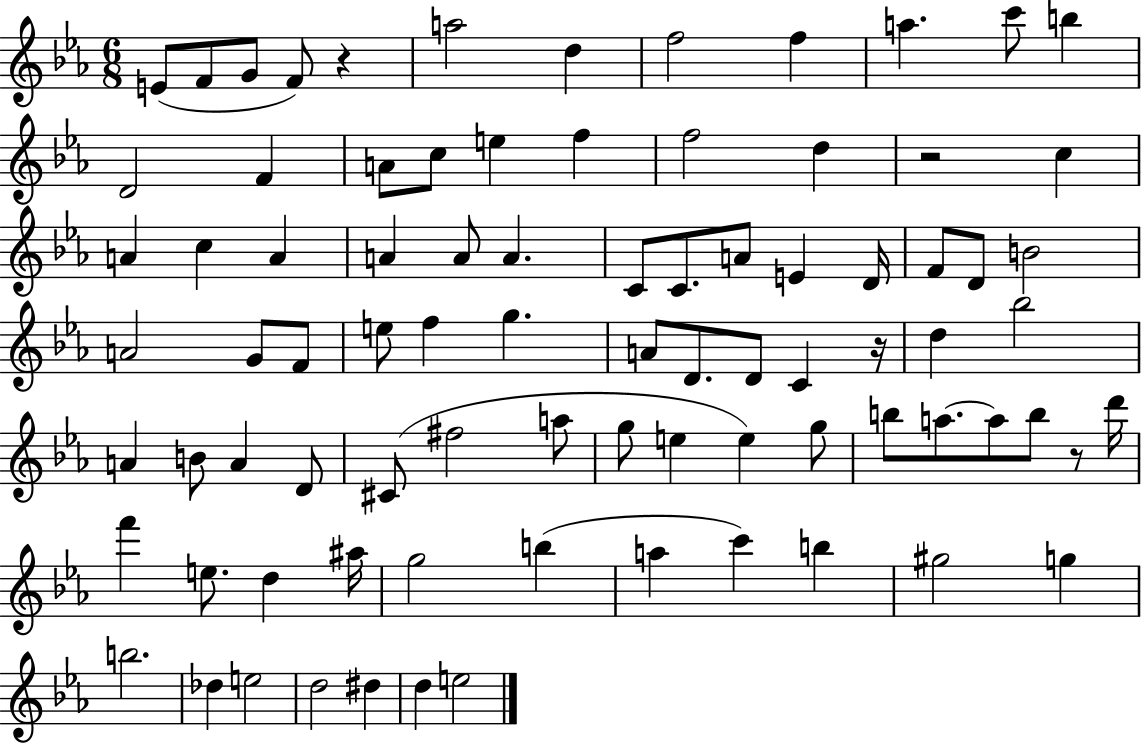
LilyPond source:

{
  \clef treble
  \numericTimeSignature
  \time 6/8
  \key ees \major
  e'8( f'8 g'8 f'8) r4 | a''2 d''4 | f''2 f''4 | a''4. c'''8 b''4 | \break d'2 f'4 | a'8 c''8 e''4 f''4 | f''2 d''4 | r2 c''4 | \break a'4 c''4 a'4 | a'4 a'8 a'4. | c'8 c'8. a'8 e'4 d'16 | f'8 d'8 b'2 | \break a'2 g'8 f'8 | e''8 f''4 g''4. | a'8 d'8. d'8 c'4 r16 | d''4 bes''2 | \break a'4 b'8 a'4 d'8 | cis'8( fis''2 a''8 | g''8 e''4 e''4) g''8 | b''8 a''8.~ a''8 b''8 r8 d'''16 | \break f'''4 e''8. d''4 ais''16 | g''2 b''4( | a''4 c'''4) b''4 | gis''2 g''4 | \break b''2. | des''4 e''2 | d''2 dis''4 | d''4 e''2 | \break \bar "|."
}